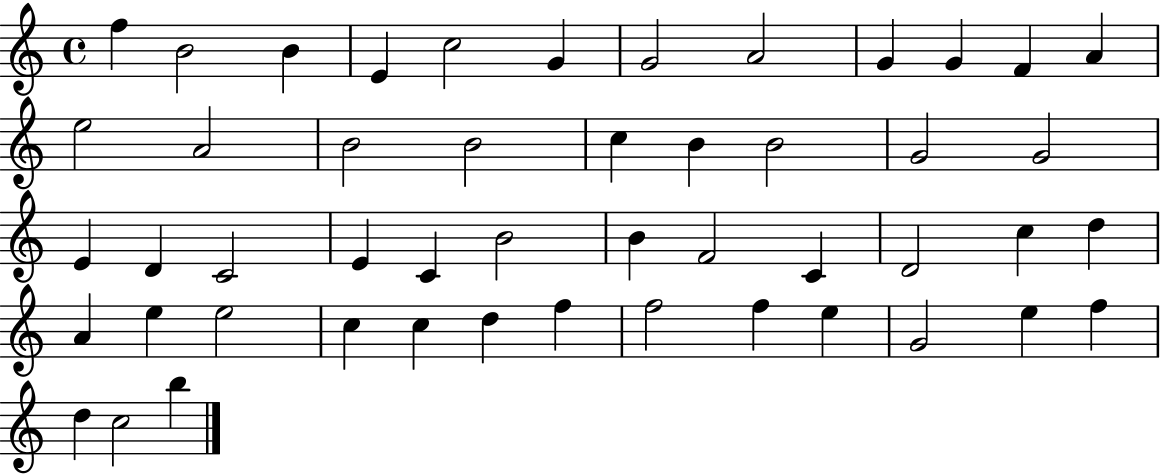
X:1
T:
M:C
L:1/8
K:C
f2 B4 B2 | E2 c4 G2 | G4 A4 | G2 G2 F2 A2 |
e4 A4 | B4 B4 | c2 B2 B4 | G4 G4 |
E2 D2 C4 | E2 C2 B4 | B2 F4 C2 | D4 c2 d2 |
A2 e2 e4 | c2 c2 d2 f2 | f4 f2 e2 | G4 e2 f2 |
d2 c4 b2 |]